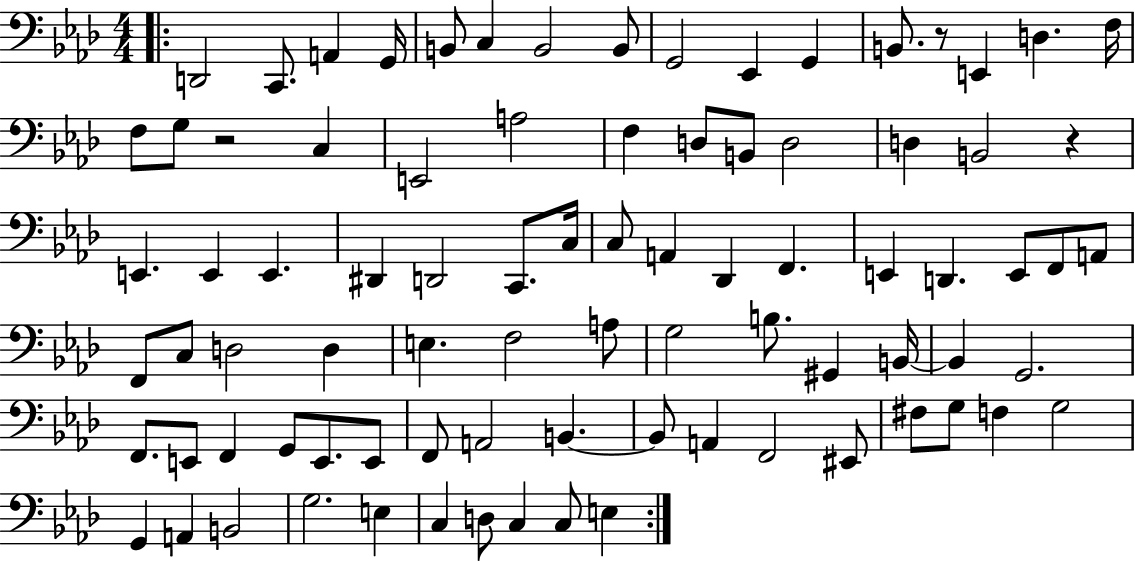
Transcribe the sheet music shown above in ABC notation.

X:1
T:
M:4/4
L:1/8
K:Ab clef=bass
|: =D,,4 C,,3/2 =A,,2 G,,/2 | =B,, C,2 =B,,4 =B,, | G,,4 E,,2 G,,2 | =B,,3/2 z =E,,2 =D,3 F,/2 |
F, G, z4 C,2 | =E,,4 =A,4 | F,2 =D, =B,, =D,4 | =D,2 =B,,4 z2 |
=E,,3 =E,,2 =E,,3 | ^D,,2 =D,,4 C,,3/2 C,/2 | C, =A,,2 D,,2 F,,3 | =E,,2 =D,,3 =E,, F,, =A,, |
F,, C, =D,4 =D,2 | =E,3 F,4 =A, | G,4 =B,3/2 ^G,,2 =B,,/2- | =B,,2 G,,6 |
F,,3/2 =E,, F,,2 G,, =E,,3/2 =E,, | F,, =A,,4 =B,,3- | =B,, =A,,2 F,,4 ^E,, | ^F, G, =F,2 G,4 |
G,,2 =A,,2 =B,,4 | G,6 =E,2 | C,2 =D, C,2 C, =E,2 :|